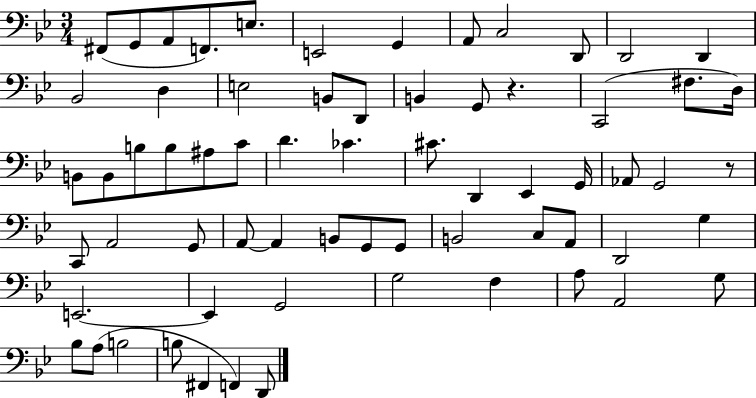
X:1
T:
M:3/4
L:1/8
K:Bb clef=bass
(^F,, G,, A,, =F,,3/2) =E,3/2 | =E,,4 G,,2 | A,, C,4 D,, | D,,4 D,,2 |
B,,4 D,2 | =E,4 =B,, D,, | =B,,2 G,, z3 | (C,,4 ^F,3/2 D,/2) |
=B,, =B,, =B, =B, ^A, C | D3 _C3 | ^C3/2 D,,2 E,,2 G,,/2 | _A,, G,,4 z |
C,, A,,4 G,, | A,,- A,,2 =B,, G,, G,, | =B,,4 C, A,, | D,,4 G,2 |
=E,,6- | =E,,2 G,,4 | G,4 F,2 | A, A,,4 G, |
B, (A, =B,4 | =B, ^F,,2 =F,,2) D,, |]